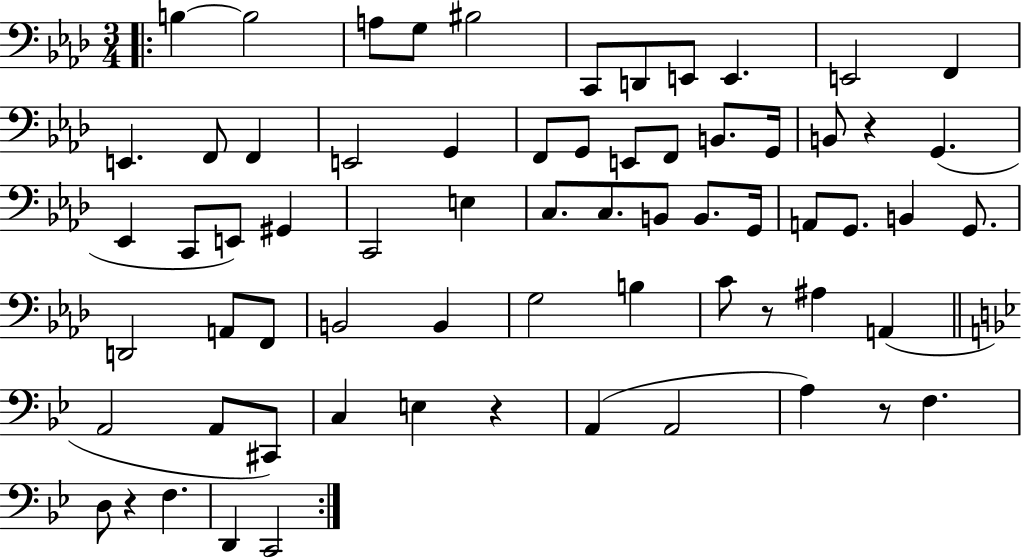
{
  \clef bass
  \numericTimeSignature
  \time 3/4
  \key aes \major
  \repeat volta 2 { \bar ".|:" b4~ b2 | a8 g8 bis2 | c,8 d,8 e,8 e,4. | e,2 f,4 | \break e,4. f,8 f,4 | e,2 g,4 | f,8 g,8 e,8 f,8 b,8. g,16 | b,8 r4 g,4.( | \break ees,4 c,8 e,8) gis,4 | c,2 e4 | c8. c8. b,8 b,8. g,16 | a,8 g,8. b,4 g,8. | \break d,2 a,8 f,8 | b,2 b,4 | g2 b4 | c'8 r8 ais4 a,4( | \break \bar "||" \break \key g \minor a,2 a,8 cis,8) | c4 e4 r4 | a,4( a,2 | a4) r8 f4. | \break d8 r4 f4. | d,4 c,2 | }
}